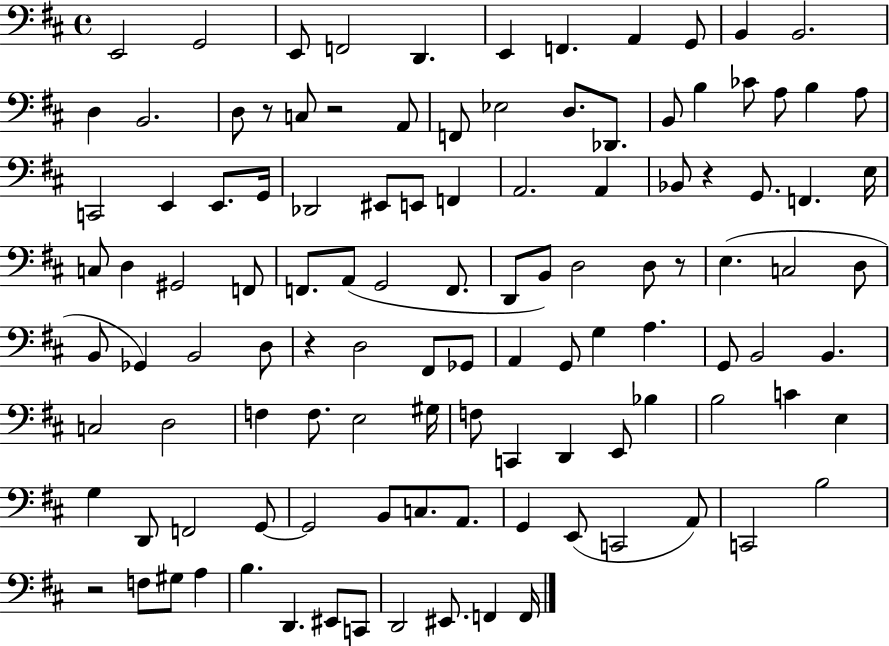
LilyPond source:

{
  \clef bass
  \time 4/4
  \defaultTimeSignature
  \key d \major
  e,2 g,2 | e,8 f,2 d,4. | e,4 f,4. a,4 g,8 | b,4 b,2. | \break d4 b,2. | d8 r8 c8 r2 a,8 | f,8 ees2 d8. des,8. | b,8 b4 ces'8 a8 b4 a8 | \break c,2 e,4 e,8. g,16 | des,2 eis,8 e,8 f,4 | a,2. a,4 | bes,8 r4 g,8. f,4. e16 | \break c8 d4 gis,2 f,8 | f,8. a,8( g,2 f,8. | d,8 b,8) d2 d8 r8 | e4.( c2 d8 | \break b,8 ges,4) b,2 d8 | r4 d2 fis,8 ges,8 | a,4 g,8 g4 a4. | g,8 b,2 b,4. | \break c2 d2 | f4 f8. e2 gis16 | f8 c,4 d,4 e,8 bes4 | b2 c'4 e4 | \break g4 d,8 f,2 g,8~ | g,2 b,8 c8. a,8. | g,4 e,8( c,2 a,8) | c,2 b2 | \break r2 f8 gis8 a4 | b4. d,4. eis,8 c,8 | d,2 eis,8. f,4 f,16 | \bar "|."
}